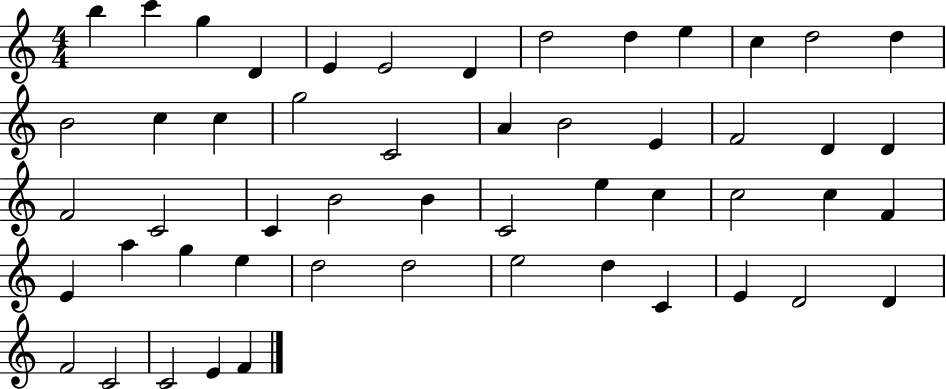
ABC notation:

X:1
T:
M:4/4
L:1/8
K:C
b2 c'2 g2 D2 | E2 E4 D2 | d4 d2 e2 | c2 d4 d2 |
B4 c2 c2 | g4 C4 | A2 B4 E2 | F4 D2 D2 |
F4 C4 | C2 B4 B2 | C4 e2 c2 | c4 c2 F2 |
E2 a2 g2 e2 | d4 d4 | e4 d2 C2 | E2 D4 D2 |
F4 C4 | C4 E2 F2 |]